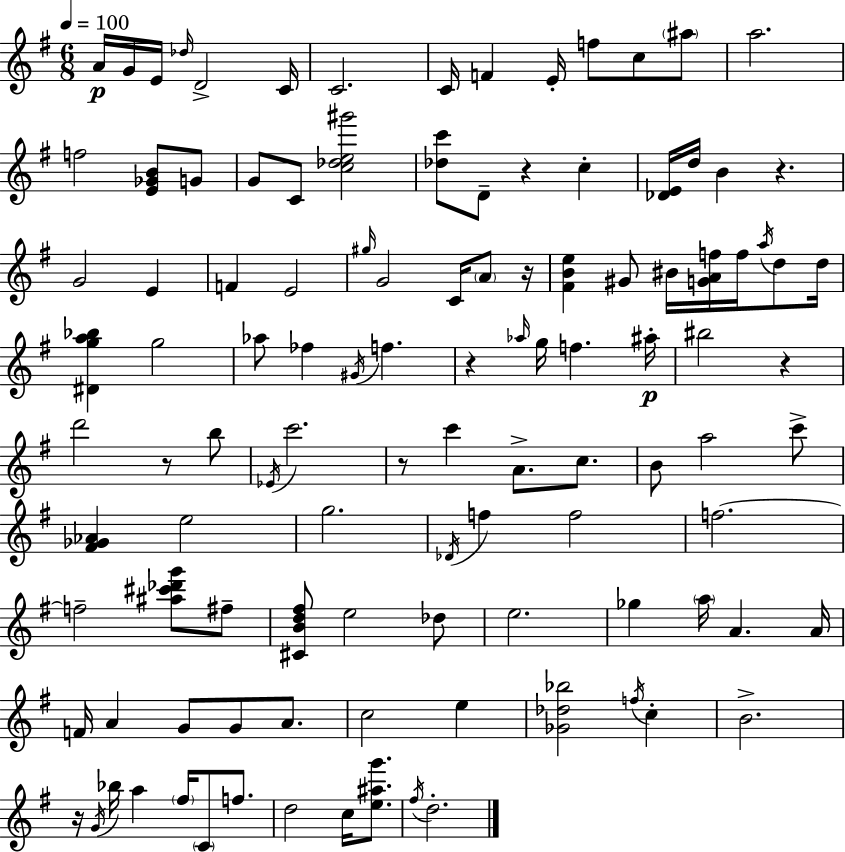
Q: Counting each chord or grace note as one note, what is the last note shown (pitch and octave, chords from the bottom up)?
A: D5